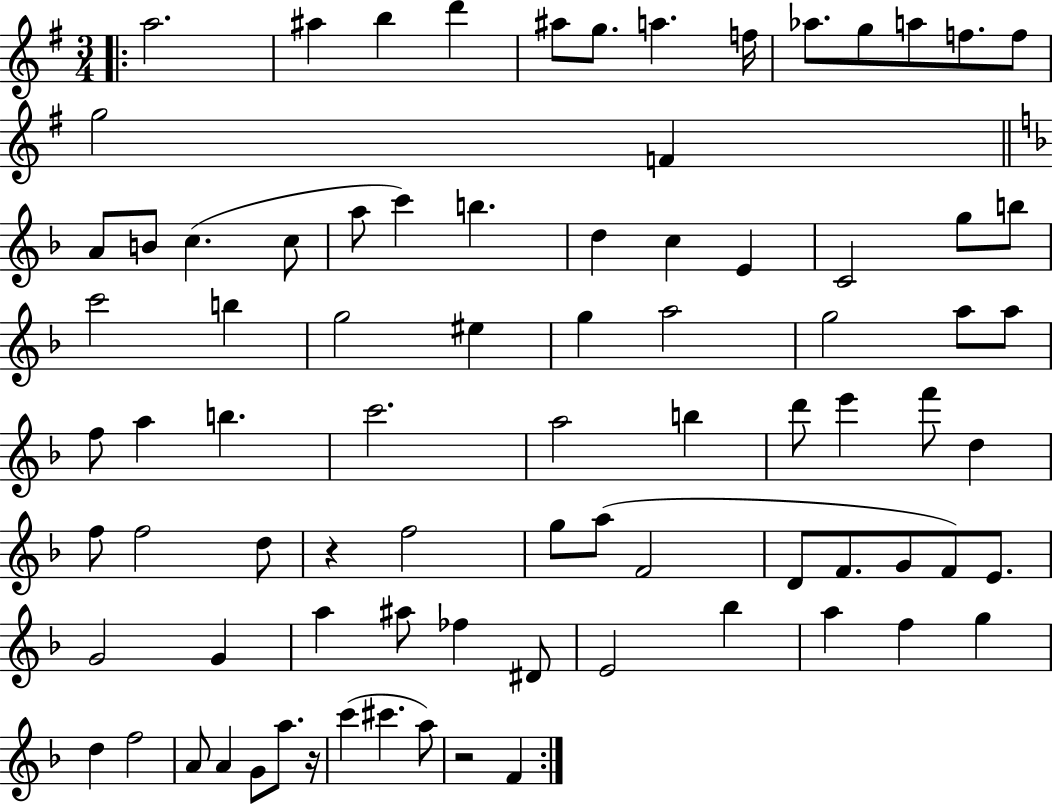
A5/h. A#5/q B5/q D6/q A#5/e G5/e. A5/q. F5/s Ab5/e. G5/e A5/e F5/e. F5/e G5/h F4/q A4/e B4/e C5/q. C5/e A5/e C6/q B5/q. D5/q C5/q E4/q C4/h G5/e B5/e C6/h B5/q G5/h E#5/q G5/q A5/h G5/h A5/e A5/e F5/e A5/q B5/q. C6/h. A5/h B5/q D6/e E6/q F6/e D5/q F5/e F5/h D5/e R/q F5/h G5/e A5/e F4/h D4/e F4/e. G4/e F4/e E4/e. G4/h G4/q A5/q A#5/e Fb5/q D#4/e E4/h Bb5/q A5/q F5/q G5/q D5/q F5/h A4/e A4/q G4/e A5/e. R/s C6/q C#6/q. A5/e R/h F4/q